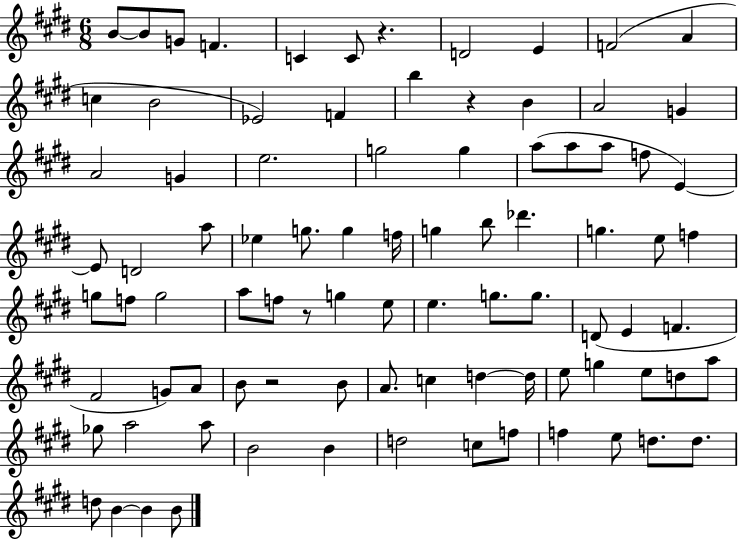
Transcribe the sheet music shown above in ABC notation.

X:1
T:
M:6/8
L:1/8
K:E
B- B =G =F3 | =C2 =C z3 | =D4 E2 | (=F4 A2 |
=c2 B4 | _E4) =F2 | b2 z2 B2 | A4 =G2 |
A4 =G2 | e6 | =g4 =g2 | (a a a =f E2-) |
E =D4 a | _e2 =g3/2 =g2 =f/2 | =g2 b _d'3 | =g3 e =f2 |
=g =f =g4 | a =f z =g2 e | e3 =g3/2 =g3/2 | (=D E2 =F3 |
F4 =G) A | B z4 B | A3/2 =c2 =d2- =d/2 | e =g2 e =d a |
_g a4 a | B4 B2 | =d4 =c =f | =f2 e =d3/2 =d3/2 |
=d B2- B2 B |]